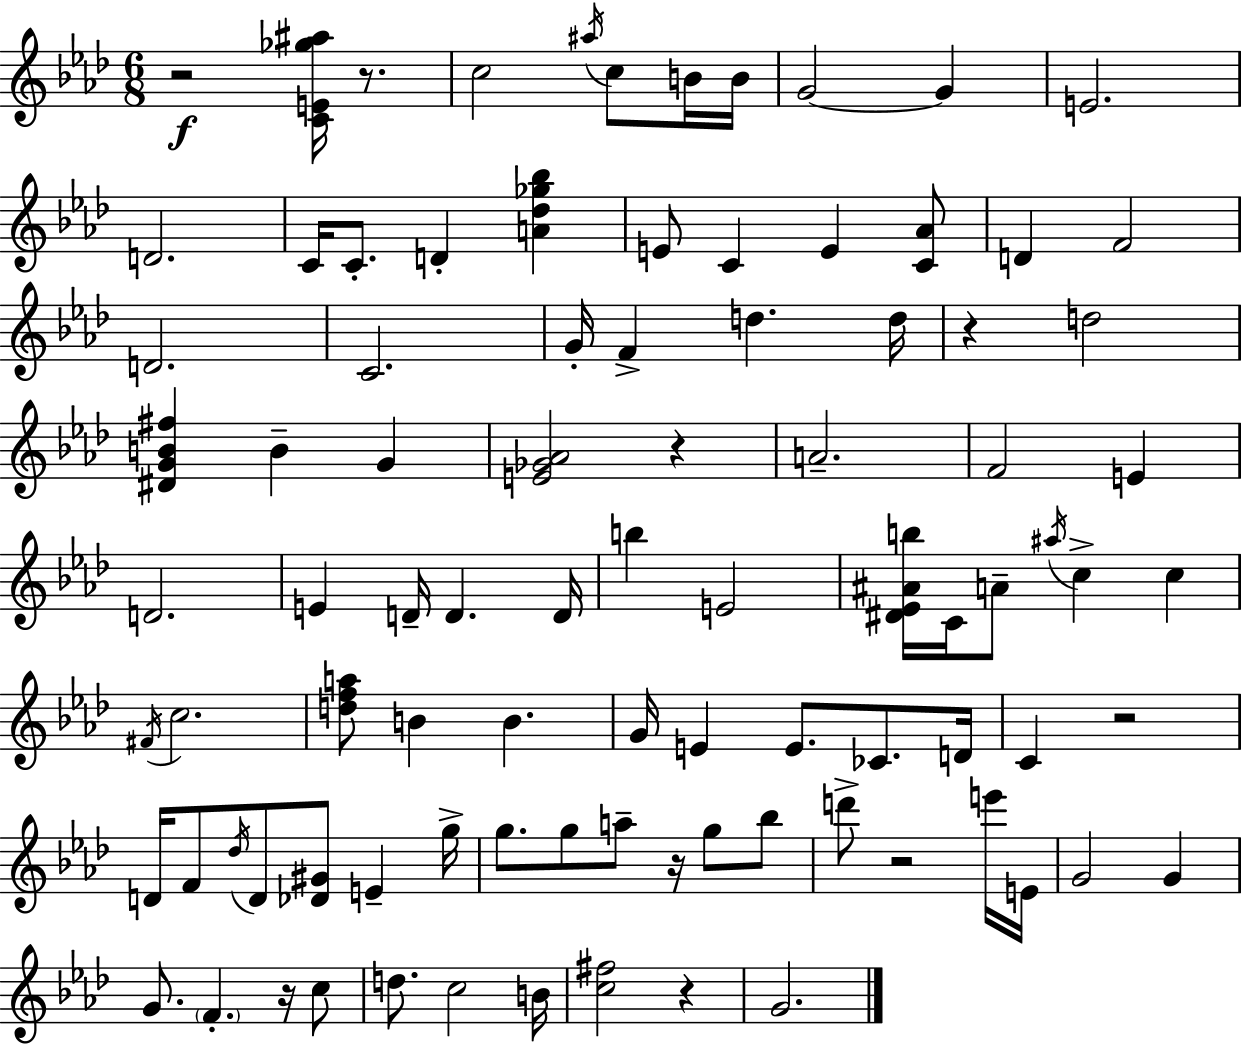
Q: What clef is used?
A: treble